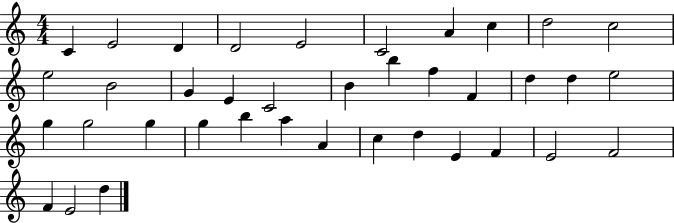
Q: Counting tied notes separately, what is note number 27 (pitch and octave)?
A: B5